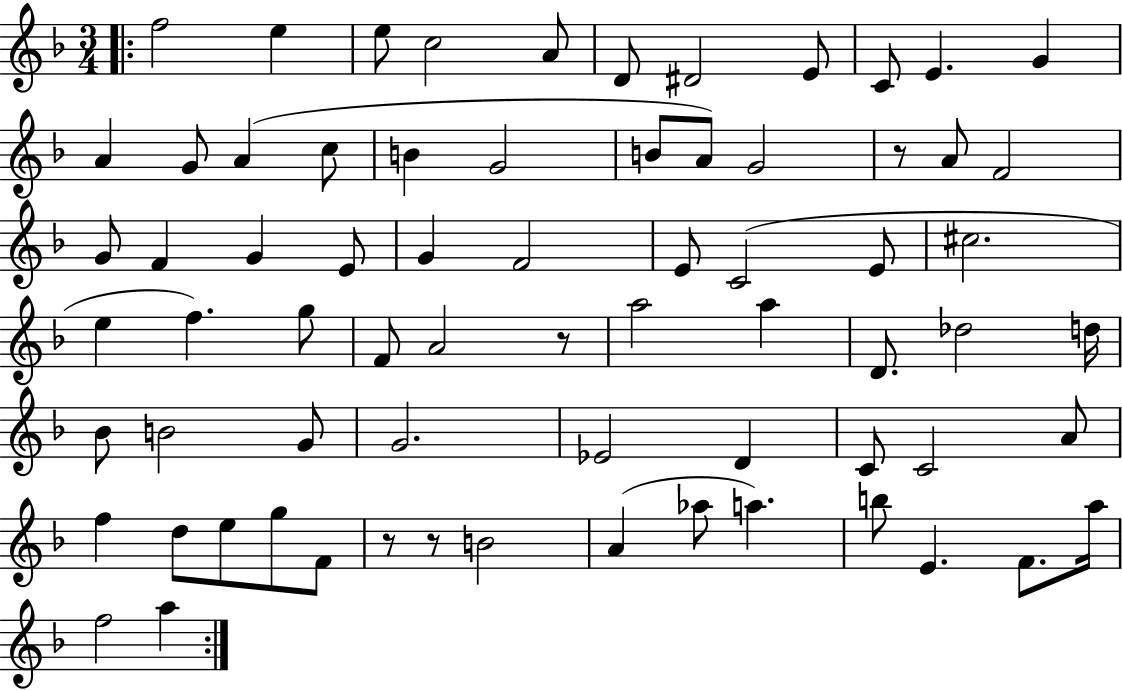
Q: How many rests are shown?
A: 4